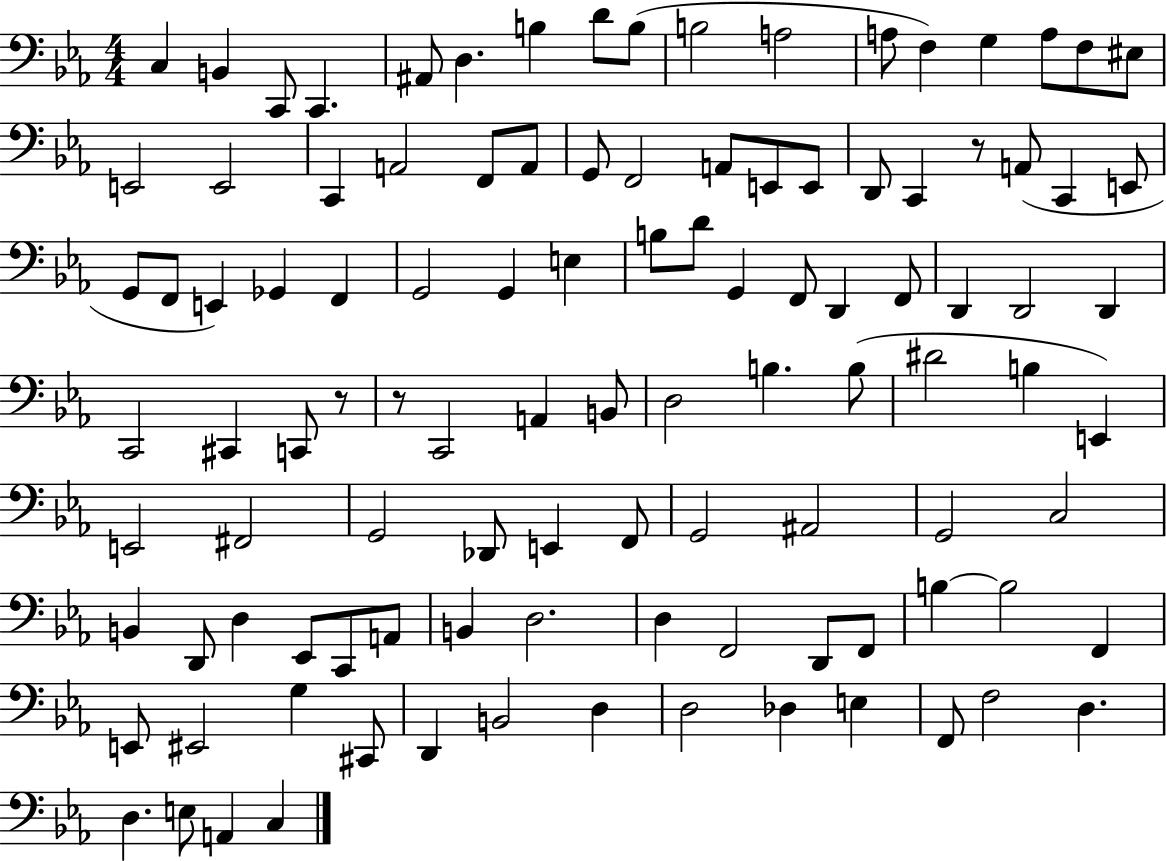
C3/q B2/q C2/e C2/q. A#2/e D3/q. B3/q D4/e B3/e B3/h A3/h A3/e F3/q G3/q A3/e F3/e E#3/e E2/h E2/h C2/q A2/h F2/e A2/e G2/e F2/h A2/e E2/e E2/e D2/e C2/q R/e A2/e C2/q E2/e G2/e F2/e E2/q Gb2/q F2/q G2/h G2/q E3/q B3/e D4/e G2/q F2/e D2/q F2/e D2/q D2/h D2/q C2/h C#2/q C2/e R/e R/e C2/h A2/q B2/e D3/h B3/q. B3/e D#4/h B3/q E2/q E2/h F#2/h G2/h Db2/e E2/q F2/e G2/h A#2/h G2/h C3/h B2/q D2/e D3/q Eb2/e C2/e A2/e B2/q D3/h. D3/q F2/h D2/e F2/e B3/q B3/h F2/q E2/e E#2/h G3/q C#2/e D2/q B2/h D3/q D3/h Db3/q E3/q F2/e F3/h D3/q. D3/q. E3/e A2/q C3/q